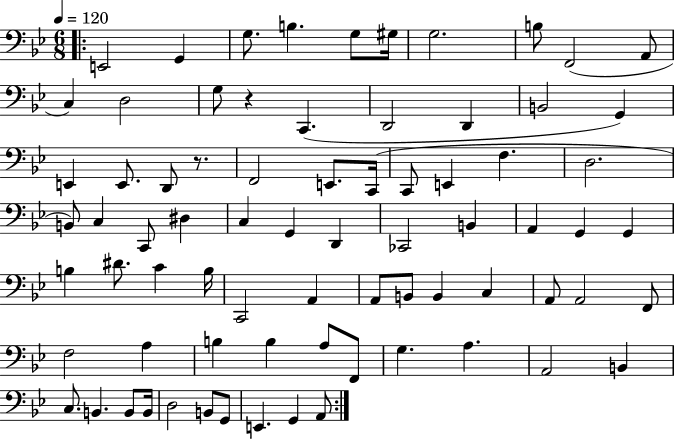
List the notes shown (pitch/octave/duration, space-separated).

E2/h G2/q G3/e. B3/q. G3/e G#3/s G3/h. B3/e F2/h A2/e C3/q D3/h G3/e R/q C2/q. D2/h D2/q B2/h G2/q E2/q E2/e. D2/e R/e. F2/h E2/e. C2/s C2/e E2/q F3/q. D3/h. B2/e C3/q C2/e D#3/q C3/q G2/q D2/q Cb2/h B2/q A2/q G2/q G2/q B3/q D#4/e. C4/q B3/s C2/h A2/q A2/e B2/e B2/q C3/q A2/e A2/h F2/e F3/h A3/q B3/q B3/q A3/e F2/e G3/q. A3/q. A2/h B2/q C3/e. B2/q. B2/e B2/s D3/h B2/e G2/e E2/q. G2/q A2/e